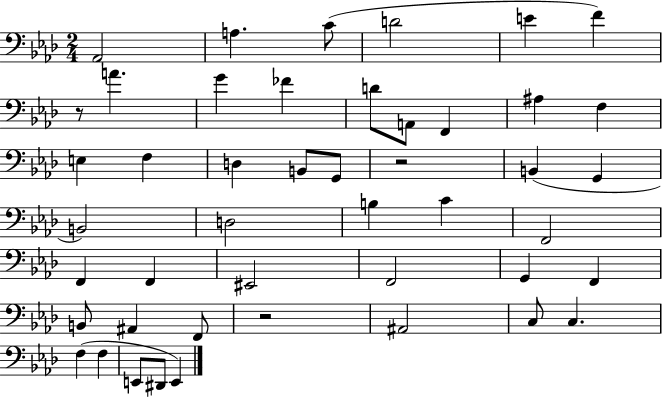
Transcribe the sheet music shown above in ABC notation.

X:1
T:
M:2/4
L:1/8
K:Ab clef=bass
A,,4 | =A,3 (C | =D4 | =E2 F2) |
z =A3 | G2 _F2 | =D =A,, F,,2 | ^A,2 F,2 |
=E,2 F,2 | =D,2 =B,, G,, | z4 | (=B,,2 G,,2 |
=B,,4) | =D,4 | =B,2 C2 | F,,4 |
F,,2 F,,2 | ^E,,4 | F,,4 | G,,2 F,,2 |
=B,, ^A,,2 F,, | z4 | ^A,,4 | C, C,3 |
(F,2 F,2 | =E,, ^D,, =E,,2) |]